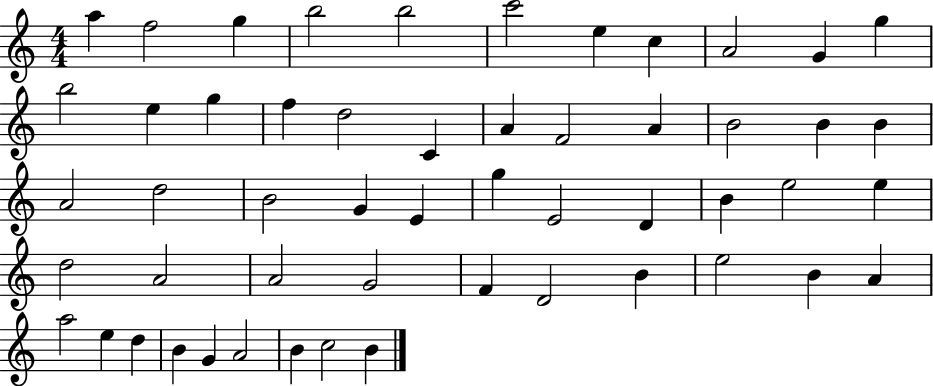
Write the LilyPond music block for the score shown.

{
  \clef treble
  \numericTimeSignature
  \time 4/4
  \key c \major
  a''4 f''2 g''4 | b''2 b''2 | c'''2 e''4 c''4 | a'2 g'4 g''4 | \break b''2 e''4 g''4 | f''4 d''2 c'4 | a'4 f'2 a'4 | b'2 b'4 b'4 | \break a'2 d''2 | b'2 g'4 e'4 | g''4 e'2 d'4 | b'4 e''2 e''4 | \break d''2 a'2 | a'2 g'2 | f'4 d'2 b'4 | e''2 b'4 a'4 | \break a''2 e''4 d''4 | b'4 g'4 a'2 | b'4 c''2 b'4 | \bar "|."
}